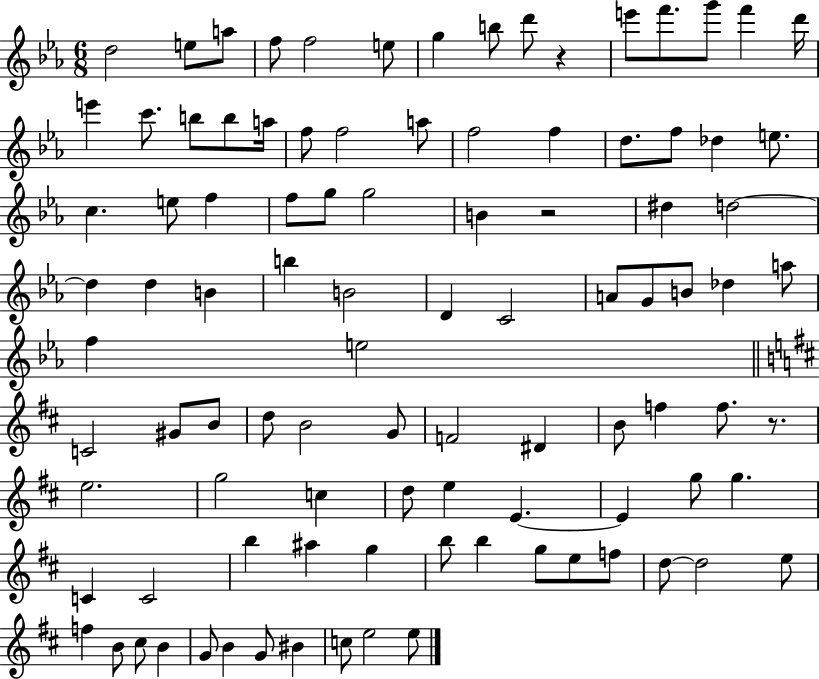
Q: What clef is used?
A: treble